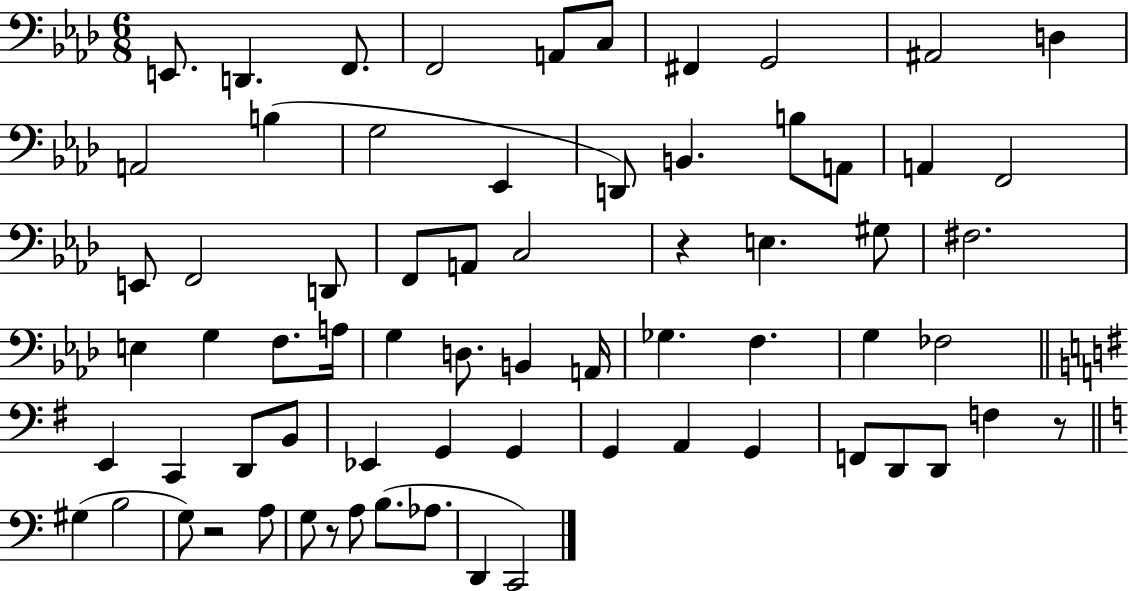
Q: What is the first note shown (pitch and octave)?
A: E2